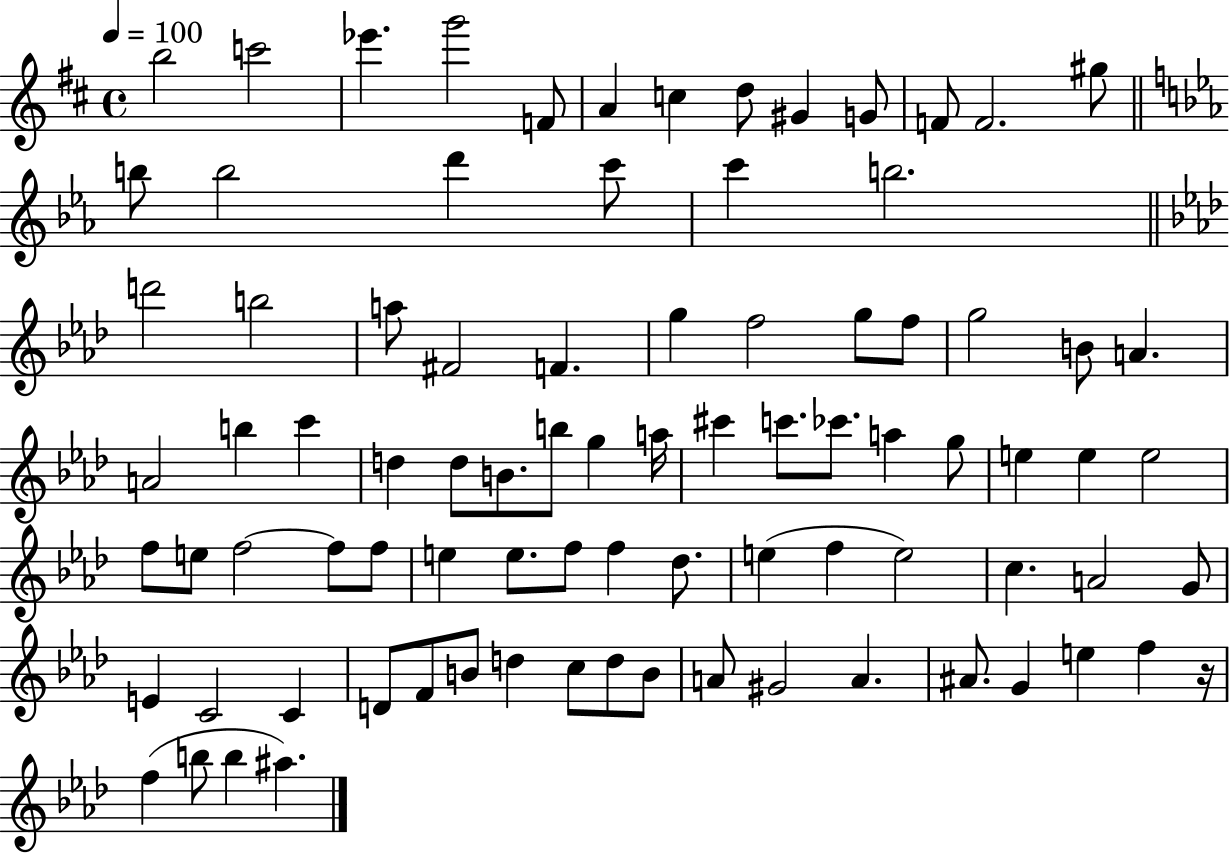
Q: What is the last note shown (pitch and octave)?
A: A#5